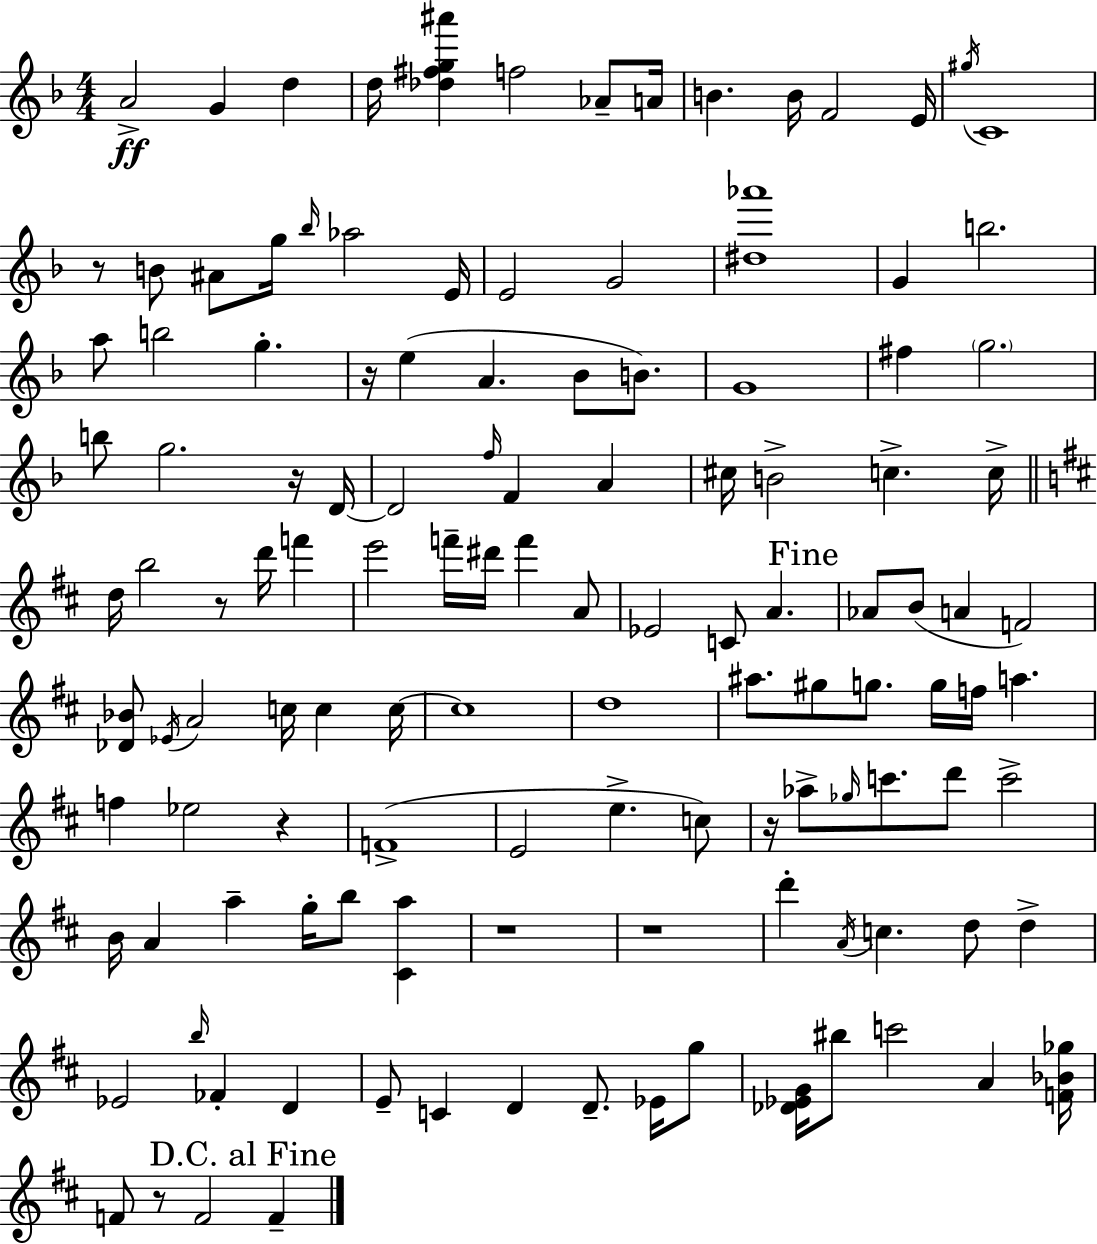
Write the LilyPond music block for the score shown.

{
  \clef treble
  \numericTimeSignature
  \time 4/4
  \key f \major
  a'2->\ff g'4 d''4 | d''16 <des'' fis'' g'' ais'''>4 f''2 aes'8-- a'16 | b'4. b'16 f'2 e'16 | \acciaccatura { gis''16 } c'1 | \break r8 b'8 ais'8 g''16 \grace { bes''16 } aes''2 e'16 | e'2 g'2 | <dis'' aes'''>1 | g'4 b''2. | \break a''8 b''2 g''4.-. | r16 e''4( a'4. bes'8 b'8.) | g'1 | fis''4 \parenthesize g''2. | \break b''8 g''2. r16 d'16~ | d'2 \grace { f''16 } f'4 a'4 | cis''16 b'2-> c''4.-> c''16-> | \bar "||" \break \key d \major d''16 b''2 r8 d'''16 f'''4 | e'''2 f'''16-- dis'''16 f'''4 a'8 | ees'2 c'8 a'4. | \once \override Score.RehearsalMark.break-visibility = #begin-of-line-invisible \once \override Score.RehearsalMark.self-alignment-X = #RIGHT \mark "Fine" aes'8 b'8( a'4 f'2) | \break <des' bes'>8 \acciaccatura { ees'16 } a'2 c''16 c''4 c''16~ | c''1 | d''1 | ais''8. gis''8 g''8. g''16 f''16 a''4. | \break f''4 ees''2 r4 | f'1->( | e'2 e''4.-> c''8) | r16 aes''8-> \grace { ges''16 } c'''8. d'''8 c'''2-> | \break b'16 a'4 a''4-- g''16-. b''8 <cis' a''>4 | r1 | r1 | d'''4-. \acciaccatura { a'16 } c''4. d''8 d''4-> | \break ees'2 \grace { b''16 } fes'4-. d'4 | e'8-- c'4 d'4 d'8.-- ees'16 g''8 | <des' ees' g'>16 bis''8 c'''2 a'4 <f' bes' ges''>16 | f'8 r8 f'2 f'4-- | \break \once \override Score.RehearsalMark.break-visibility = #begin-of-line-invisible \once \override Score.RehearsalMark.self-alignment-X = #RIGHT \mark "D.C. al Fine" \bar "|."
}